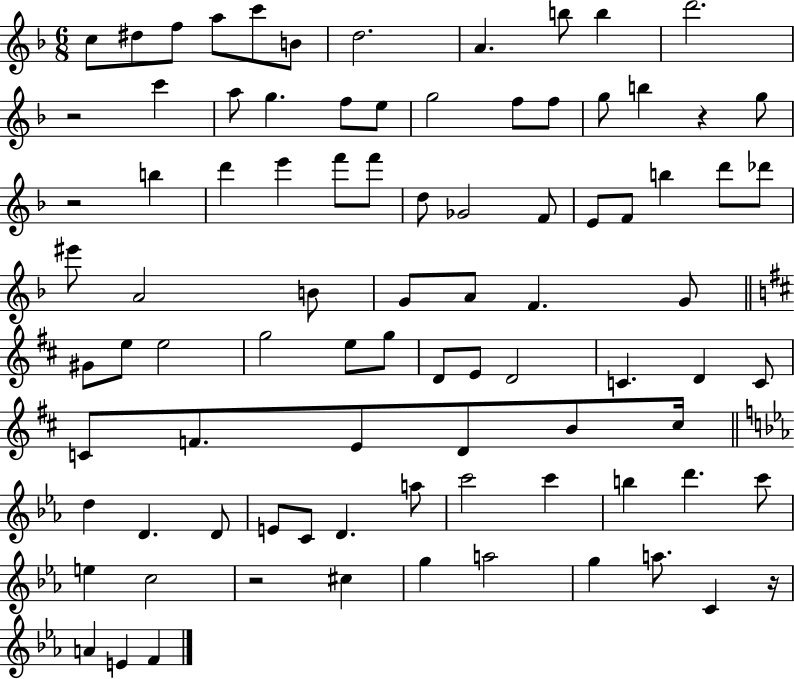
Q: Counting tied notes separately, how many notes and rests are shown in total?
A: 88